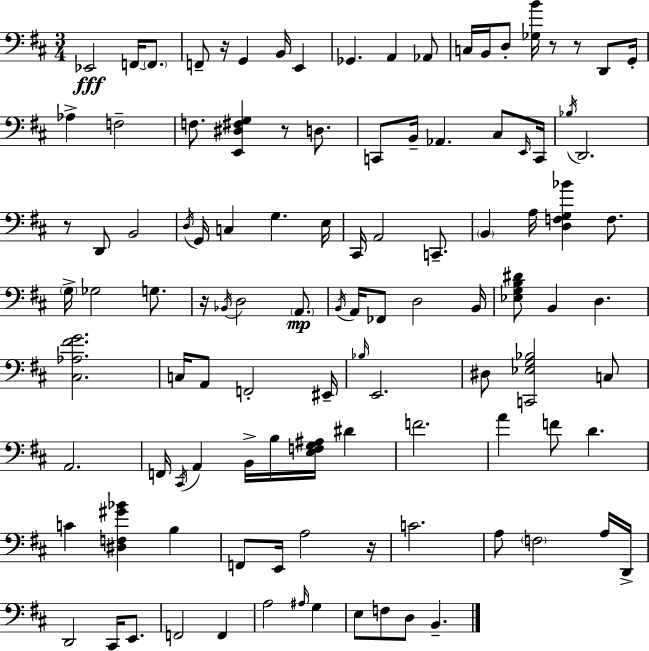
Eb2/h F2/s F2/e. F2/e R/s G2/q B2/s E2/q Gb2/q. A2/q Ab2/e C3/s B2/s D3/e [Gb3,B4]/s R/e R/e D2/e G2/s Ab3/q F3/h F3/e. [E2,D#3,F#3,G3]/q R/e D3/e. C2/e B2/s Ab2/q. C#3/e {E2/s} C2/s {Bb3/s} D2/h. R/e D2/e B2/h {D3/s} G2/s C3/q G3/q. E3/s C#2/s A2/h C2/e. B2/q A3/s [D3,F3,G3,Bb4]/q F3/e. G3/s Gb3/h G3/e. R/s {Bb2/s} D3/h A2/e. {B2/s} A2/s Fb2/e D3/h B2/s [Eb3,G3,B3,D#4]/e B2/q D3/q. [C#3,Ab3,F#4,G4]/h. C3/s A2/e F2/h E#2/s {Bb3/s} E2/h. D#3/e [C2,Eb3,G3,Bb3]/h C3/e A2/h. F2/s {C#2/s} A2/q B2/s B3/s [E3,F3,G3,A#3]/s D#4/q F4/h. A4/q F4/e D4/q. C4/q [D#3,F3,G#4,Bb4]/q B3/q F2/e E2/s A3/h R/s C4/h. A3/e F3/h A3/s D2/s D2/h C#2/s E2/e. F2/h F2/q A3/h {A#3/s} G3/q E3/e F3/e D3/e B2/q.